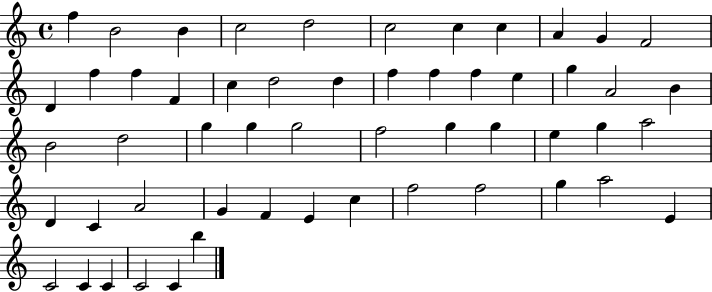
F5/q B4/h B4/q C5/h D5/h C5/h C5/q C5/q A4/q G4/q F4/h D4/q F5/q F5/q F4/q C5/q D5/h D5/q F5/q F5/q F5/q E5/q G5/q A4/h B4/q B4/h D5/h G5/q G5/q G5/h F5/h G5/q G5/q E5/q G5/q A5/h D4/q C4/q A4/h G4/q F4/q E4/q C5/q F5/h F5/h G5/q A5/h E4/q C4/h C4/q C4/q C4/h C4/q B5/q